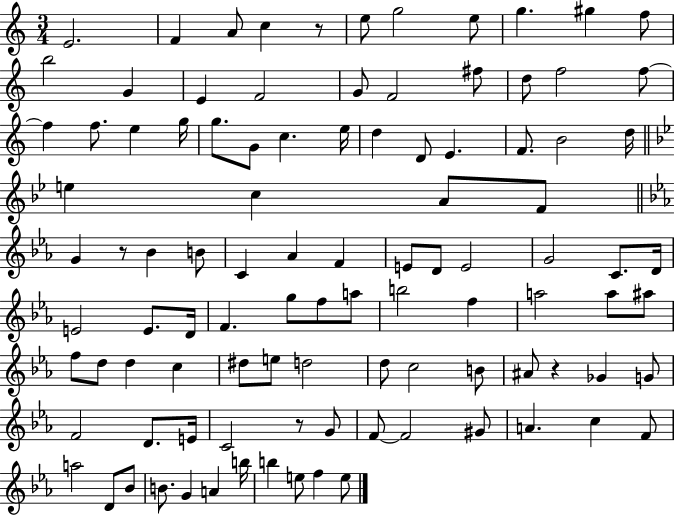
X:1
T:
M:3/4
L:1/8
K:C
E6 | F2 A c2 z | e g4 e | g3 ^g2 f |
b4 G2 | E2 F4 | G F4 ^f | d f4 f- |
f2 f3/2 e2 g/2 | g3/2 G c3 e/2 | d2 D E3 | F3/2 B4 d/2 ||
K:Bb
=e2 c2 A F ||
K:Eb
G2 z B2 =B | C2 A2 F2 | =E D =E4 | G4 C3/2 D/2 |
=E4 =E3/2 D/2 | F3 g f =a | =b4 f2 | =a4 =a ^a |
f d d2 c2 | ^d =e =d4 | d c4 =B | ^A z2 _G2 =G |
F4 D3/2 =E/2 | C4 z G | F- F4 ^G | =A3 c2 F |
=a4 D B | =B3/2 G2 =A2 =b/2 | =b2 =e f2 =e |]